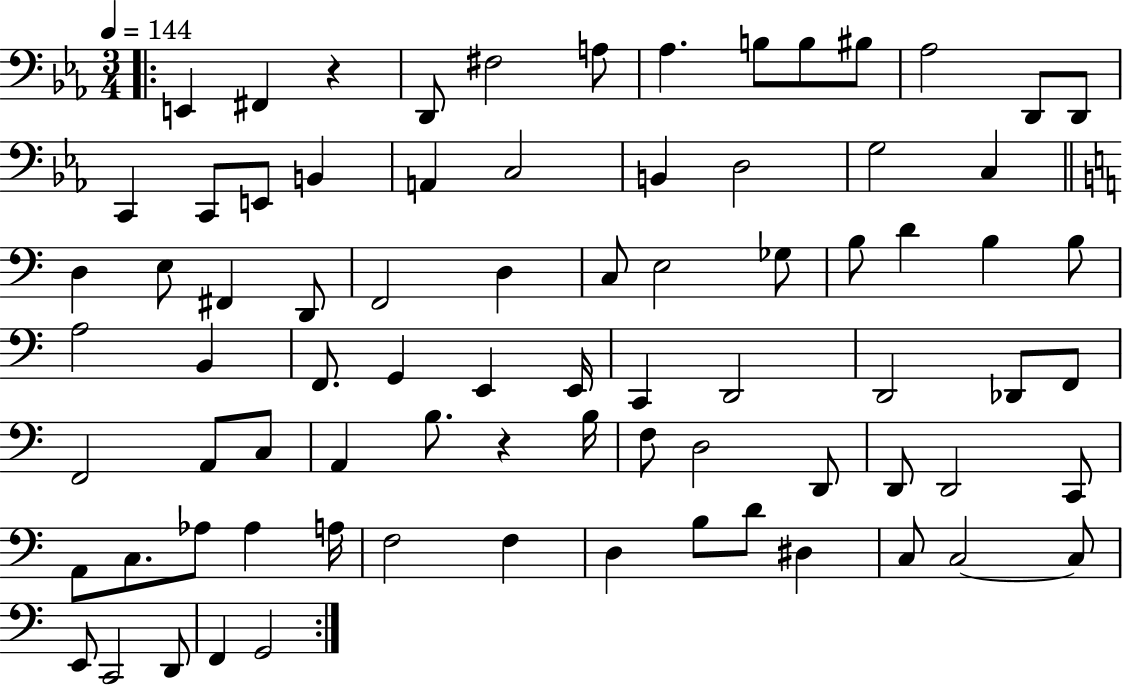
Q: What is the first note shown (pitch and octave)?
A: E2